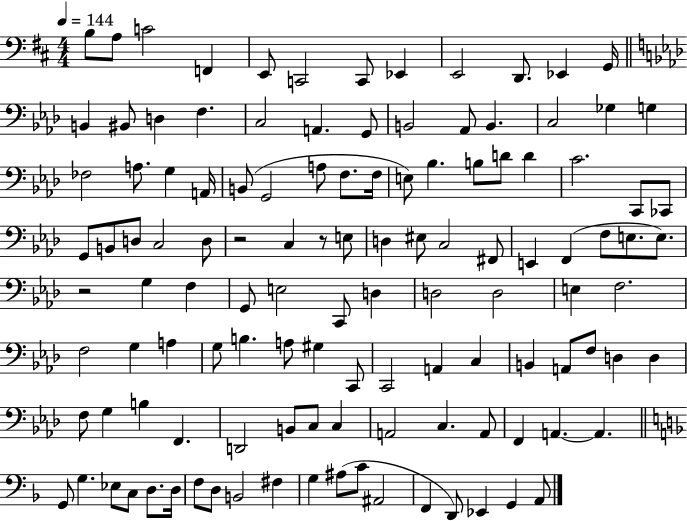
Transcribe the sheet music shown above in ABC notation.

X:1
T:
M:4/4
L:1/8
Q:1/4=144
K:D clef=bass
B, A, =C4 =F,,2 | E,, =C,,4 =C,, _E,,2 | E,,4 D,,3/2 _E,,2 G,,/2 ||
K:Ab clef=bass
=B,,2 ^B,, =D,2 F,3 | C,4 =A,,3 G,, | =B,,4 A,, =B,,3 | C,4 _G,2 =G,2 |
_F,4 =A,3/2 G,2 =A,,/2 | (=B,, G,,4 =A, F,3/2 F,/2 | =E,) B,3 =B, =D =D2 | C6 C,, _C,, |
G,, =B,, =D, C,4 =D, | z4 C,2 z =E, | =D,2 ^E, C,4 ^F,, | =E,,2 (F,,2 F, =E,3/2 =E,3/2) |
z4 G,2 F,2 | G,, =E,4 C,, =D,2 | =D,4 =D,4 | =E,2 F,6 |
F,4 G,2 =A,2 | G, =B,3 =A, ^G,2 C,, | C,,4 =A,,2 C,2 | =B,,2 =A,, F, =D,2 =D,2 |
F, G,2 =B,2 F,,3 | =D,,4 =B,, C, C,2 | =A,,4 C,3 =A,, | F,,2 =A,,3- =A,,3 ||
K:F clef=bass
G,, G,3 _E, C, D,3/2 D,/2 | F, D, =B,,4 ^F,2 | G,2 (^A, C ^A,,4 | F,,2 D,,) _E,,2 G,,2 A,, |]